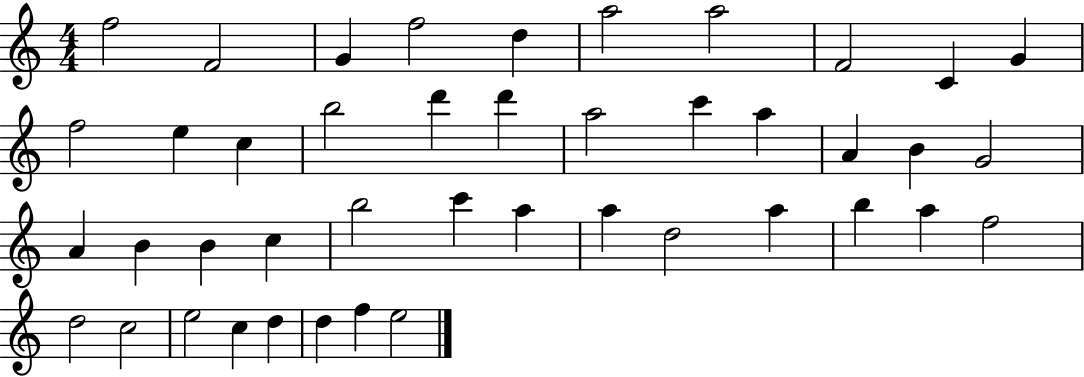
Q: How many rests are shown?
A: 0